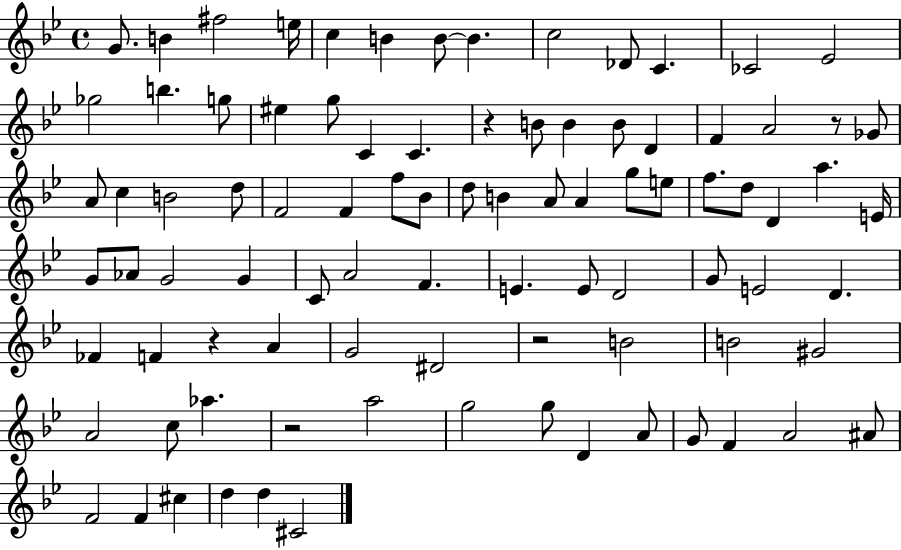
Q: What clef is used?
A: treble